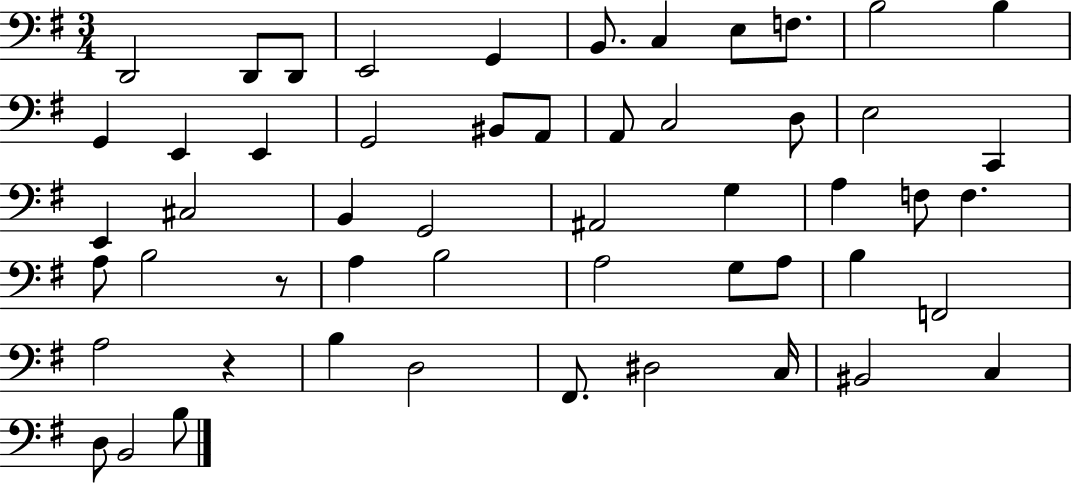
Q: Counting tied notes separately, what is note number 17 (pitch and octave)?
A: A2